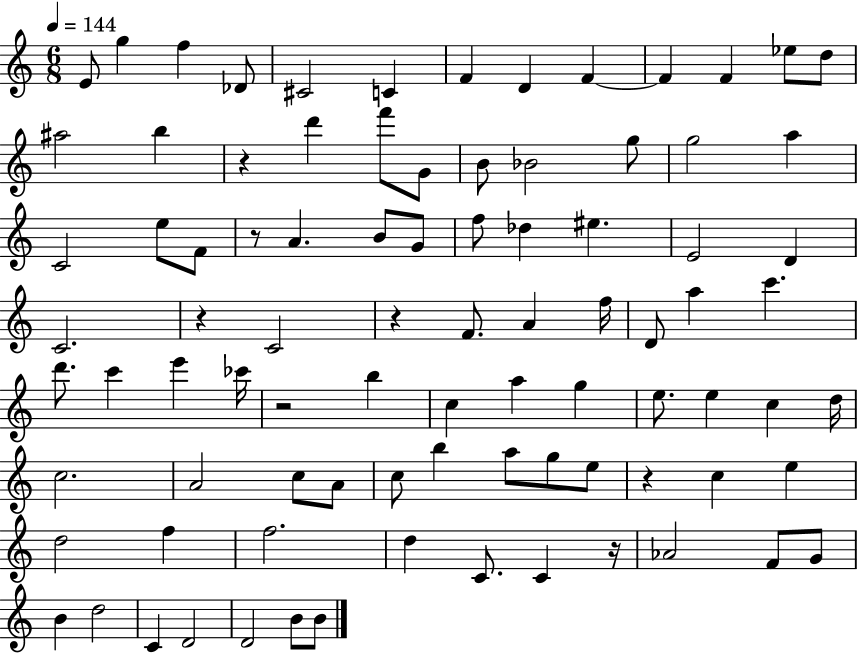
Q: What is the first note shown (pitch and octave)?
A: E4